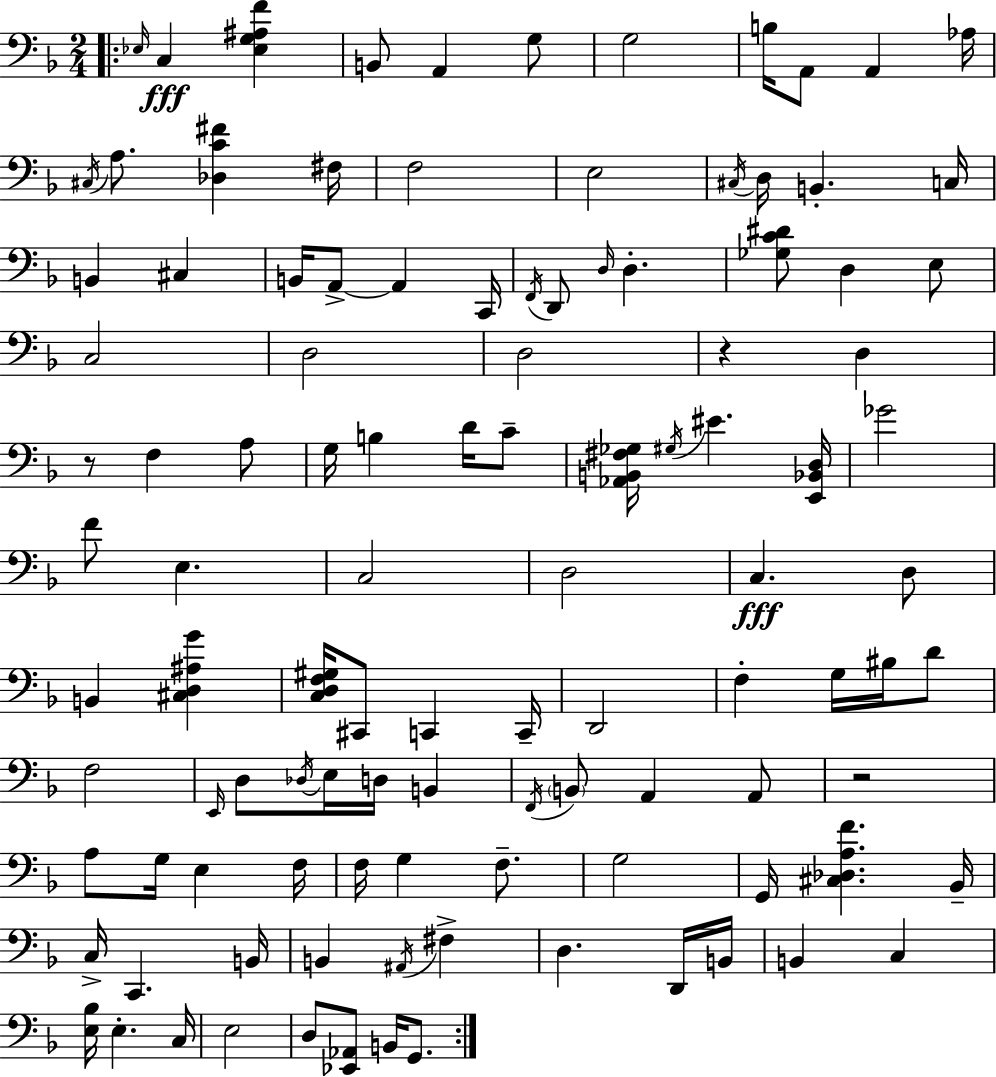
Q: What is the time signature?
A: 2/4